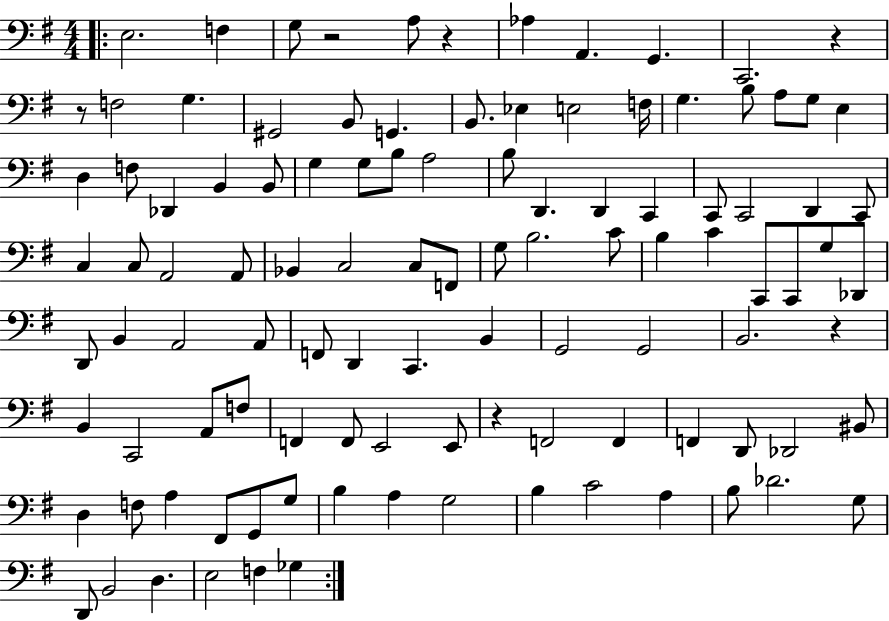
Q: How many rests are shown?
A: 6